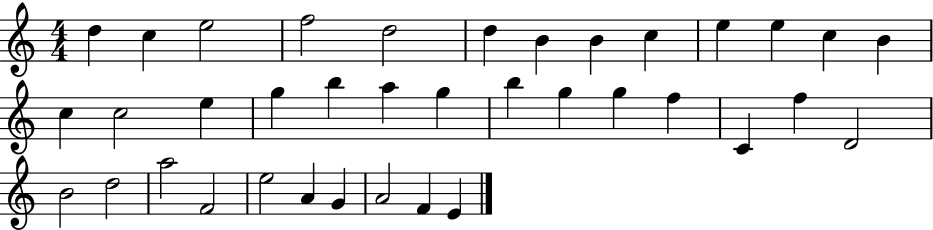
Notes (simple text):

D5/q C5/q E5/h F5/h D5/h D5/q B4/q B4/q C5/q E5/q E5/q C5/q B4/q C5/q C5/h E5/q G5/q B5/q A5/q G5/q B5/q G5/q G5/q F5/q C4/q F5/q D4/h B4/h D5/h A5/h F4/h E5/h A4/q G4/q A4/h F4/q E4/q